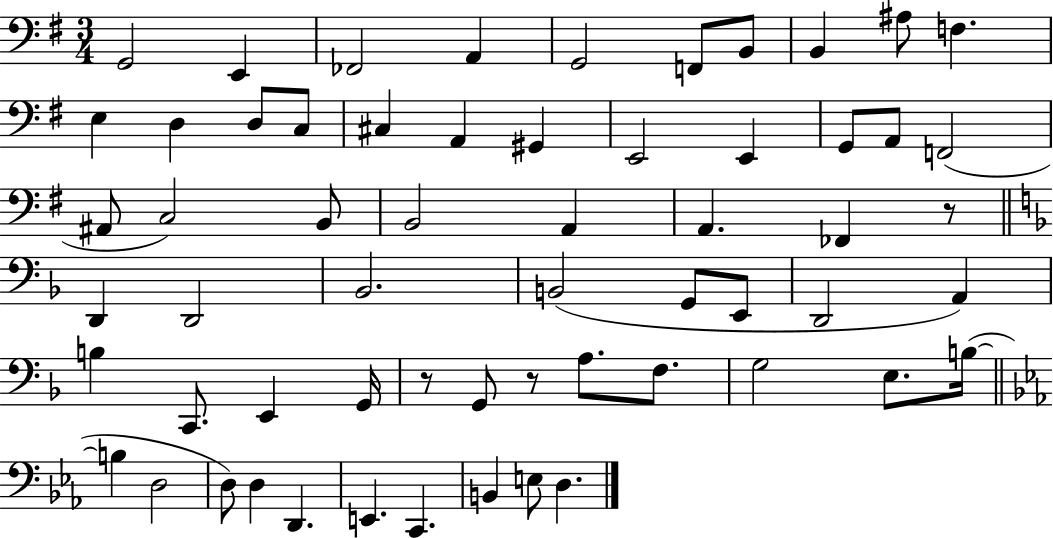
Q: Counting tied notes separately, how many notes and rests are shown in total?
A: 60